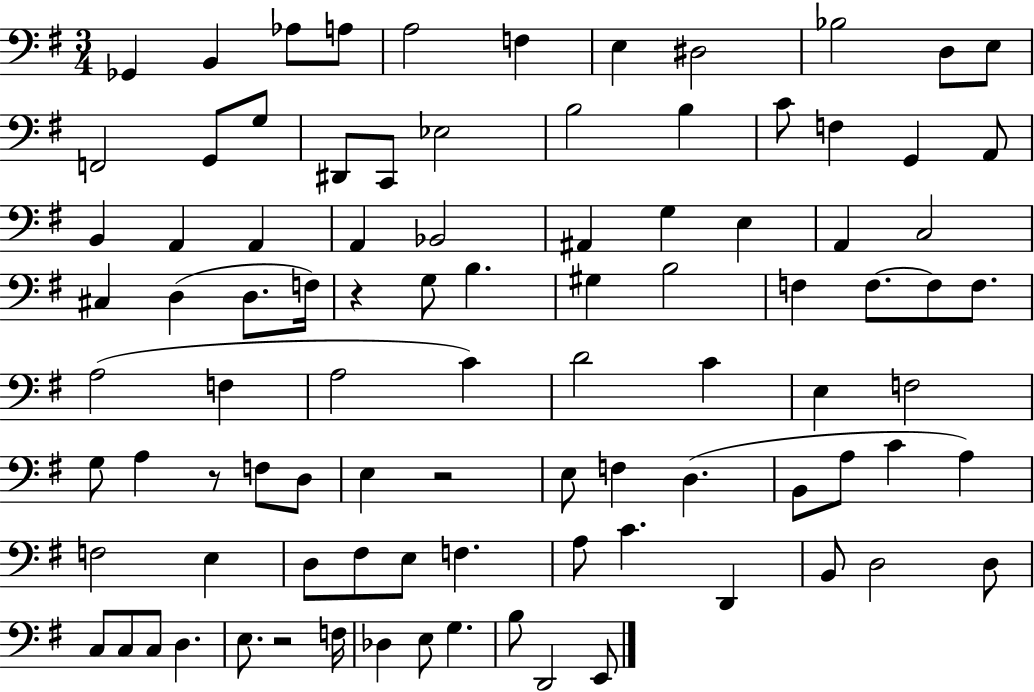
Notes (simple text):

Gb2/q B2/q Ab3/e A3/e A3/h F3/q E3/q D#3/h Bb3/h D3/e E3/e F2/h G2/e G3/e D#2/e C2/e Eb3/h B3/h B3/q C4/e F3/q G2/q A2/e B2/q A2/q A2/q A2/q Bb2/h A#2/q G3/q E3/q A2/q C3/h C#3/q D3/q D3/e. F3/s R/q G3/e B3/q. G#3/q B3/h F3/q F3/e. F3/e F3/e. A3/h F3/q A3/h C4/q D4/h C4/q E3/q F3/h G3/e A3/q R/e F3/e D3/e E3/q R/h E3/e F3/q D3/q. B2/e A3/e C4/q A3/q F3/h E3/q D3/e F#3/e E3/e F3/q. A3/e C4/q. D2/q B2/e D3/h D3/e C3/e C3/e C3/e D3/q. E3/e. R/h F3/s Db3/q E3/e G3/q. B3/e D2/h E2/e